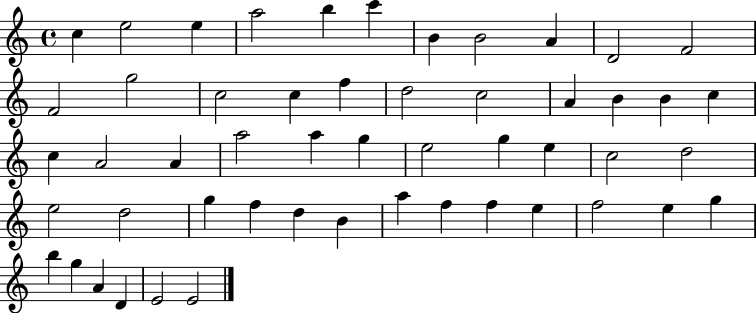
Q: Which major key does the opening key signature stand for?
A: C major